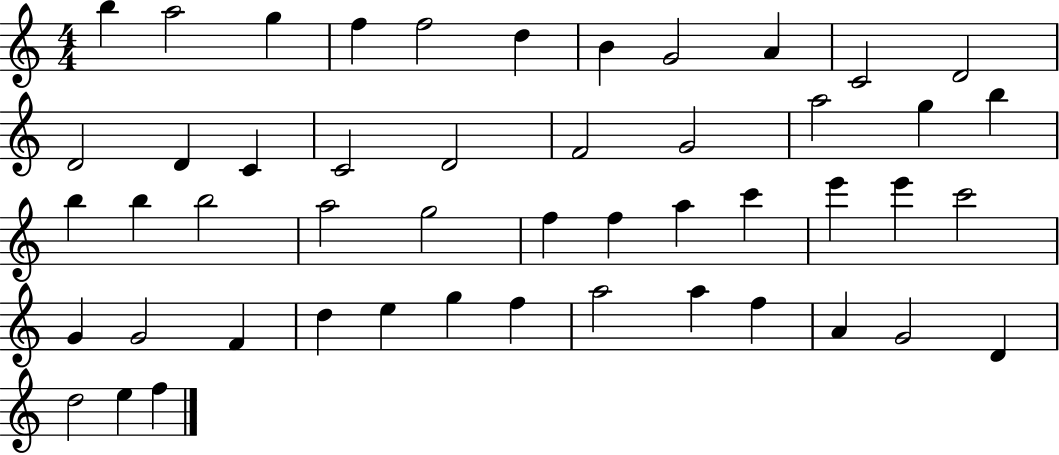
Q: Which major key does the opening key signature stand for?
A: C major